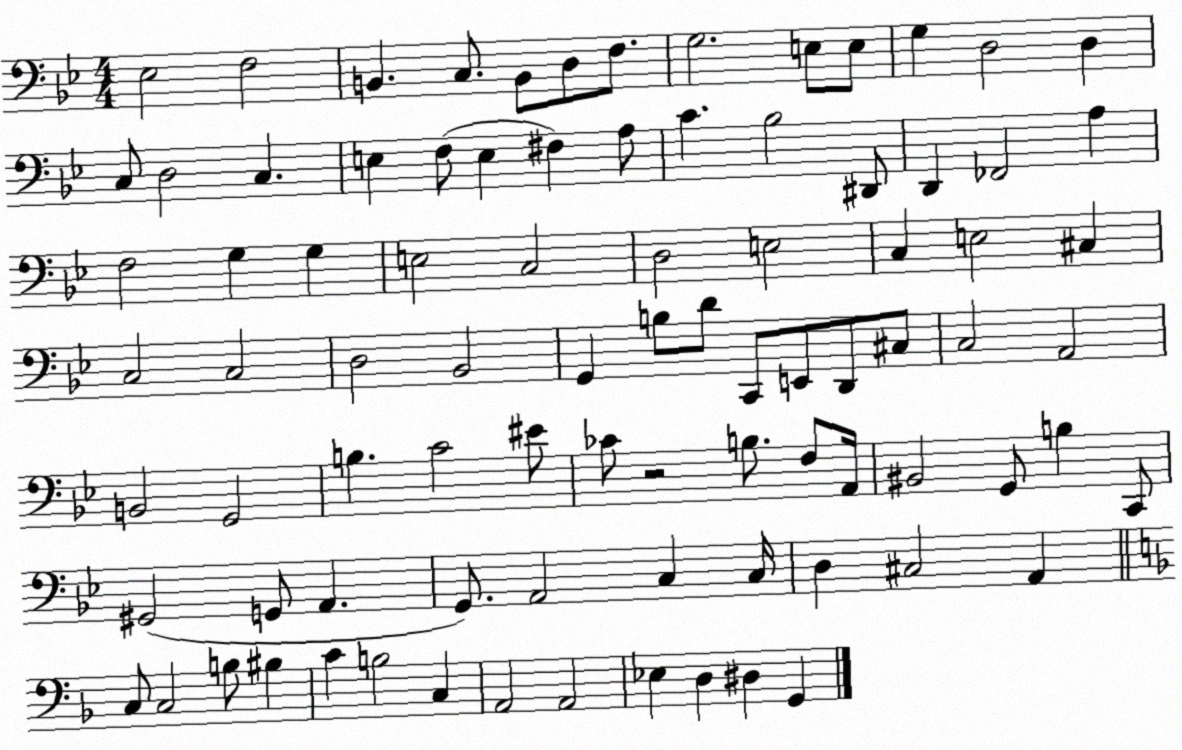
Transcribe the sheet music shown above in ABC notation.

X:1
T:
M:4/4
L:1/8
K:Bb clef=bass
E,4 F,4 | =B,,3 C,3/2 =B,, D, F,3/2 | G,6 =E, =E, | G,2 D,4 D,2 |
C, D,4 C,3 | =E,2 (F, =E,2 ^F,2) A, | C3 B,4 ^D,, | D,,2 _F,,4 A,2 |
F,4 G,2 G,2 | =E,4 C,4 | D,4 =E,4 | C,2 =E,4 ^C,2 |
C,4 C,4 | D,4 B,,4 | G,,2 =B, D C,, =E,, D,, ^C, | C,4 A,,4 |
=B,,4 G,,4 | =B,3 C4 ^E | _C z4 =B,3/2 F, A,,/2 | ^B,,4 G,, =B,2 C,, |
(^G,,4 =G,, A,,3 | G,,3/2) A,,4 C,2 C,/2 | D,2 ^C,4 A,,2 ||
K:F clef=bass
C, C,4 =B, ^B,2 | C2 =B,4 C,2 | A,,4 A,,4 | _E,2 D,2 ^D,2 G,,2 |]